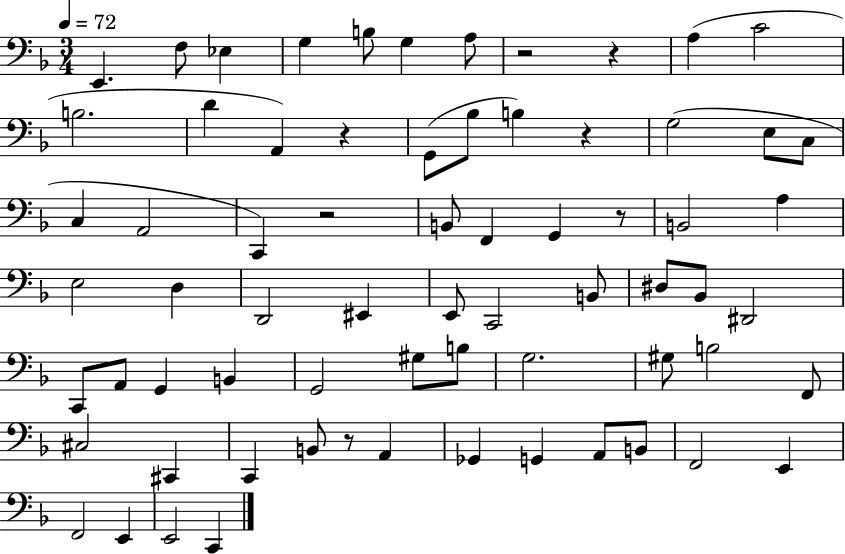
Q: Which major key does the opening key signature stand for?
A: F major